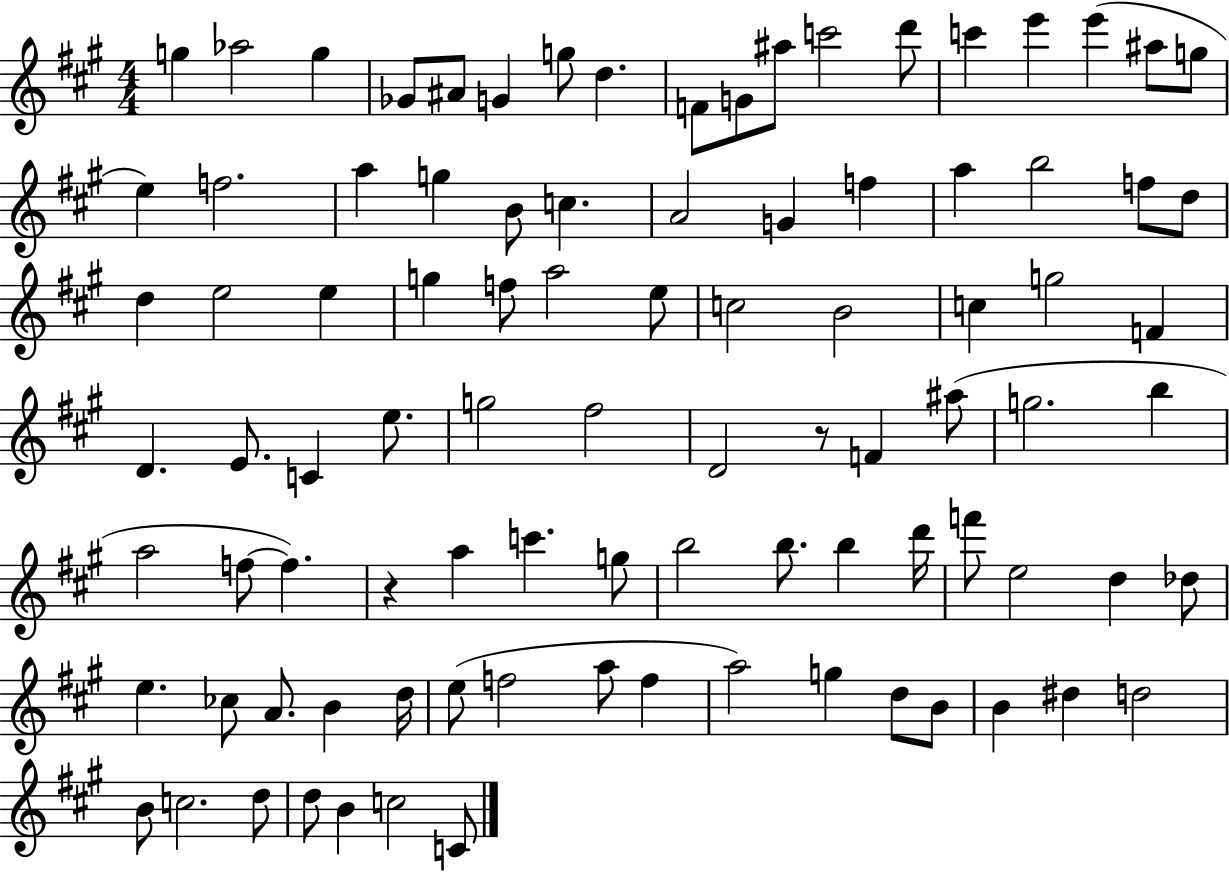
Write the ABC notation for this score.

X:1
T:
M:4/4
L:1/8
K:A
=g2 _a4 =g2 | _G ^A =G2 =g d3 | =F =G ^a =c'4 d' | =c'2 e'2 (e'2 ^a =g |
e2) =f6 | a2 =g2 B =c3 | A4 =G2 =f2 | a2 b4 =f d |
d2 e4 e2 | =g2 =f a4 e | =c4 B4 | =c2 =g4 =F2 |
D3 E3/2 =C2 e3/2 | =g4 f4 | D4 z =F2 (^a | =g6 b2 |
a4 =f- =f3) | z2 a2 =c'3 =g | b4 b3/2 b2 d'/2 | =f' e4 d2 _d |
e3 _c A3/2 B2 d/2 | (e =f4 a =f2 | a4) =g2 d B | B2 ^d2 =d4 |
B =c6 d | d B2 =c4 =C |]